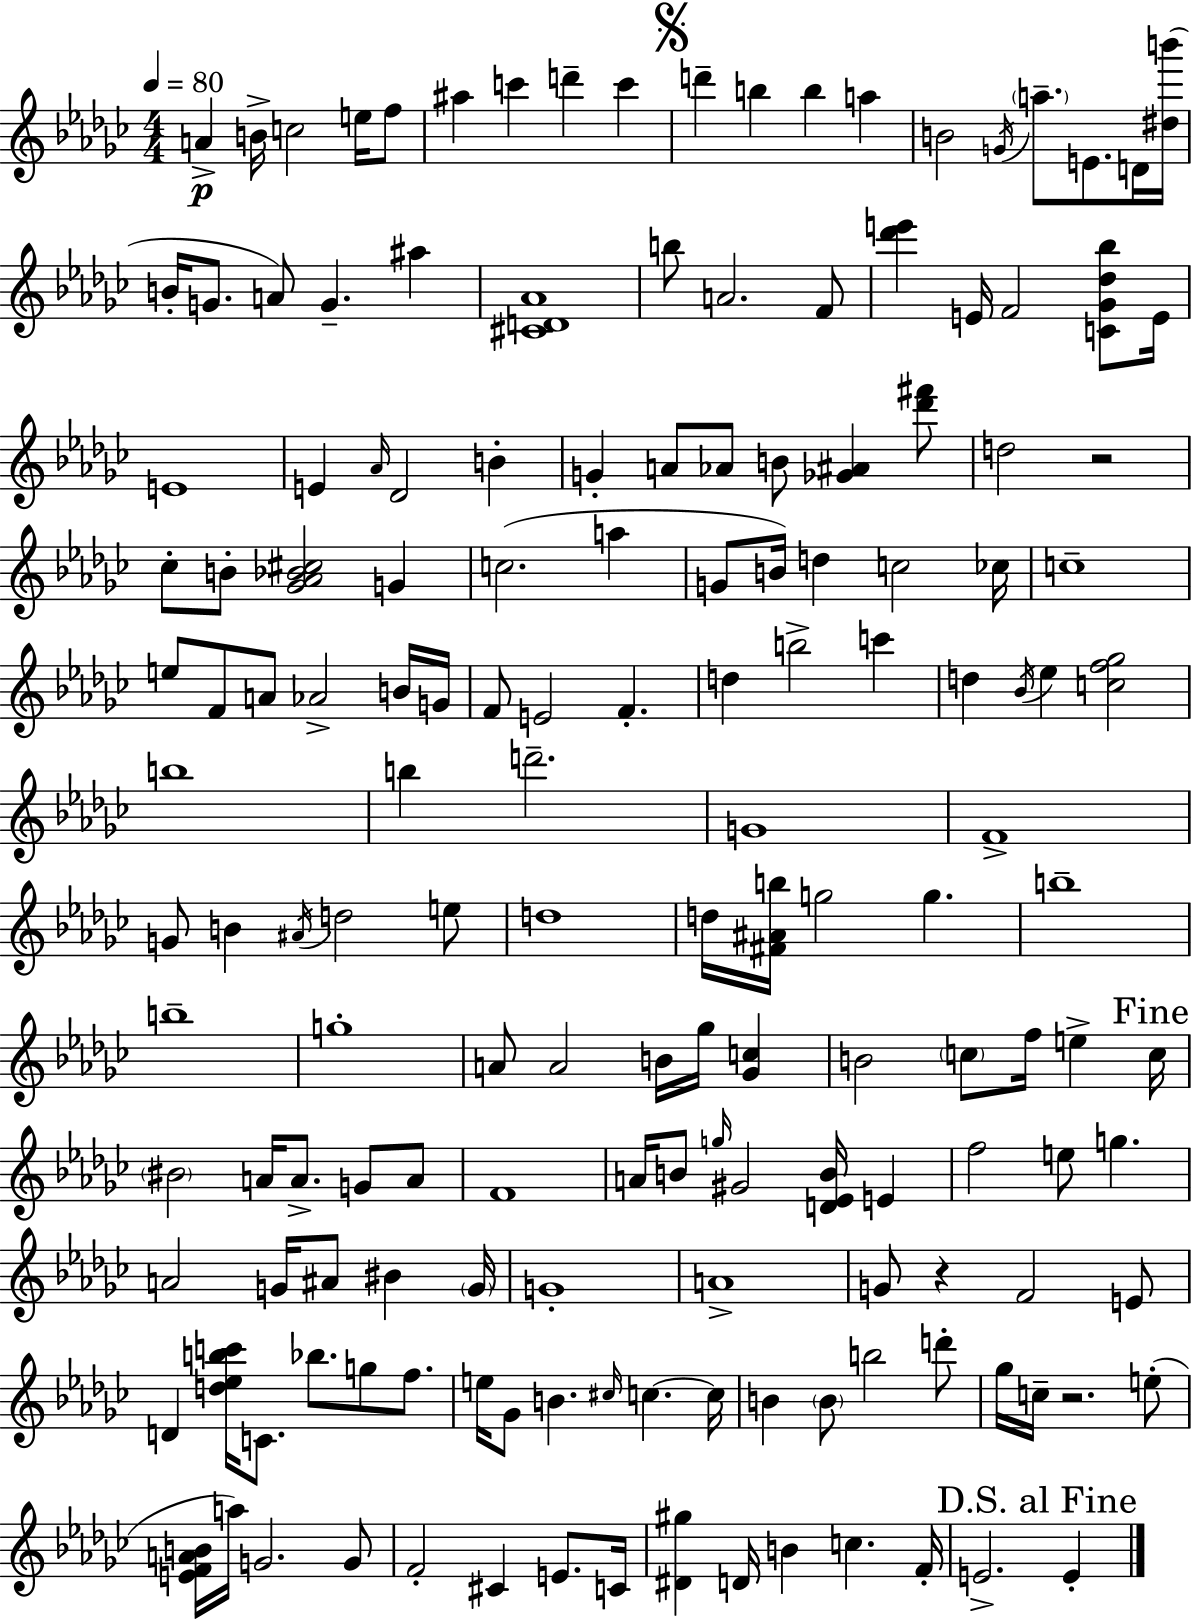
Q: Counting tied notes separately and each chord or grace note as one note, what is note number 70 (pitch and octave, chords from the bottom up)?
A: D5